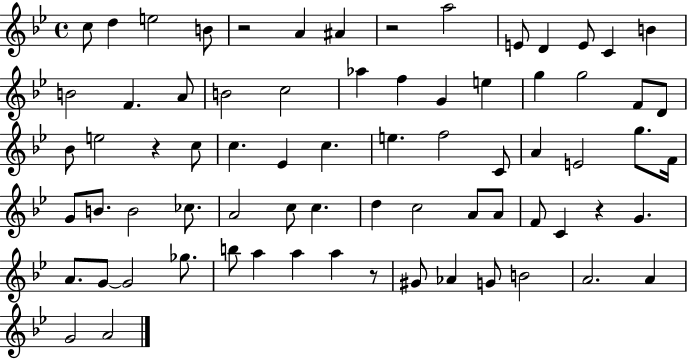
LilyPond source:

{
  \clef treble
  \time 4/4
  \defaultTimeSignature
  \key bes \major
  c''8 d''4 e''2 b'8 | r2 a'4 ais'4 | r2 a''2 | e'8 d'4 e'8 c'4 b'4 | \break b'2 f'4. a'8 | b'2 c''2 | aes''4 f''4 g'4 e''4 | g''4 g''2 f'8 d'8 | \break bes'8 e''2 r4 c''8 | c''4. ees'4 c''4. | e''4. f''2 c'8 | a'4 e'2 g''8. f'16 | \break g'8 b'8. b'2 ces''8. | a'2 c''8 c''4. | d''4 c''2 a'8 a'8 | f'8 c'4 r4 g'4. | \break a'8. g'8~ g'2 ges''8. | b''8 a''4 a''4 a''4 r8 | gis'8 aes'4 g'8 b'2 | a'2. a'4 | \break g'2 a'2 | \bar "|."
}